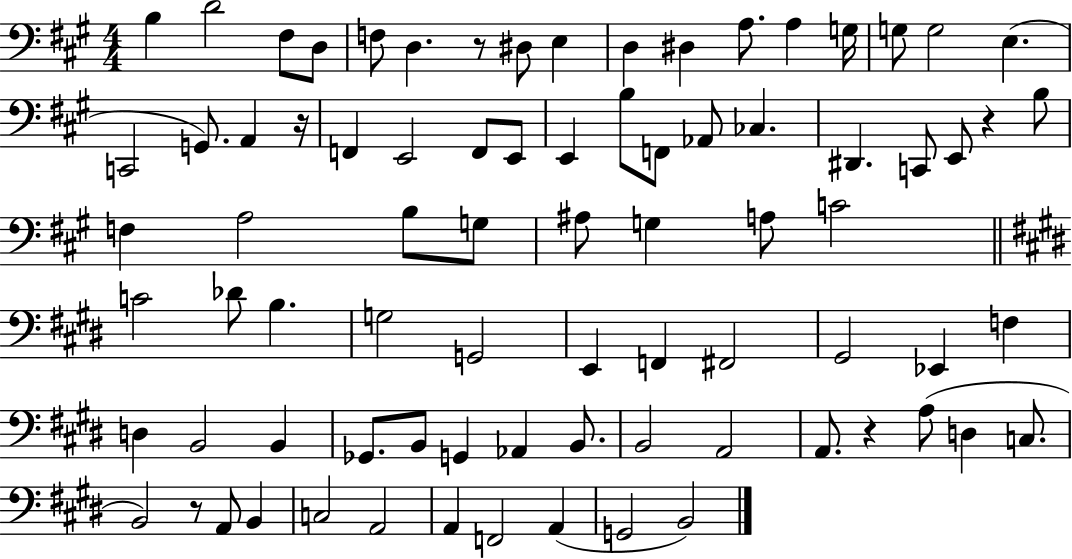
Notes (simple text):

B3/q D4/h F#3/e D3/e F3/e D3/q. R/e D#3/e E3/q D3/q D#3/q A3/e. A3/q G3/s G3/e G3/h E3/q. C2/h G2/e. A2/q R/s F2/q E2/h F2/e E2/e E2/q B3/e F2/e Ab2/e Cb3/q. D#2/q. C2/e E2/e R/q B3/e F3/q A3/h B3/e G3/e A#3/e G3/q A3/e C4/h C4/h Db4/e B3/q. G3/h G2/h E2/q F2/q F#2/h G#2/h Eb2/q F3/q D3/q B2/h B2/q Gb2/e. B2/e G2/q Ab2/q B2/e. B2/h A2/h A2/e. R/q A3/e D3/q C3/e. B2/h R/e A2/e B2/q C3/h A2/h A2/q F2/h A2/q G2/h B2/h